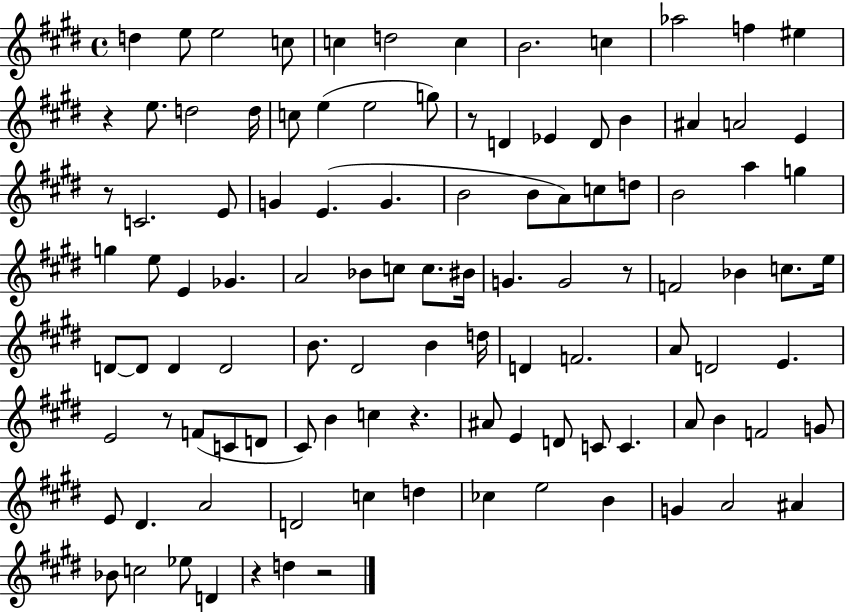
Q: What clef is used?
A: treble